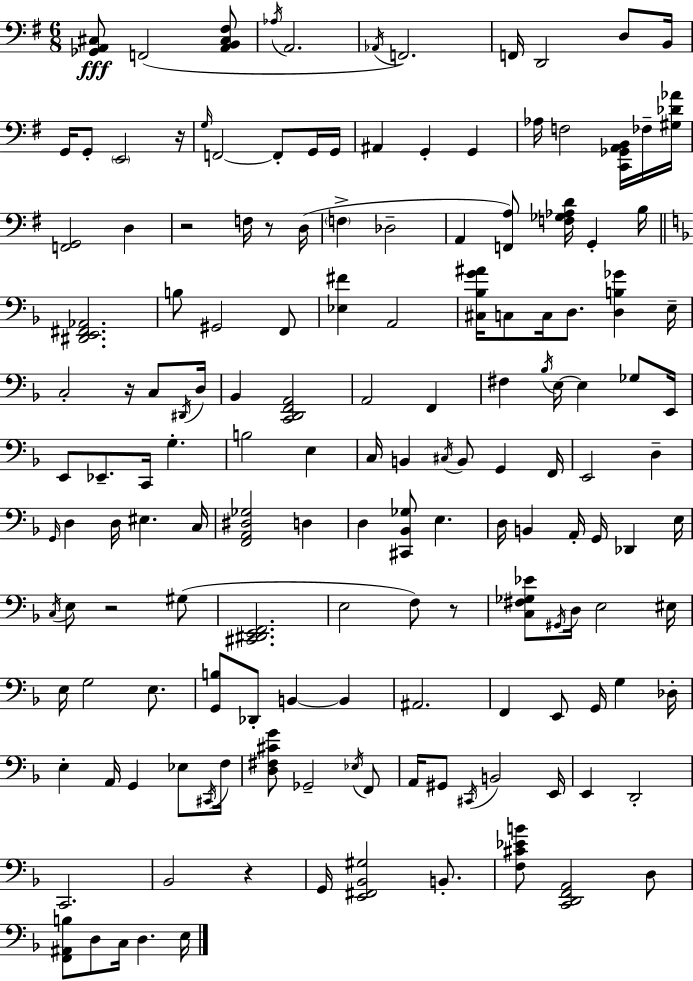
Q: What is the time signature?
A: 6/8